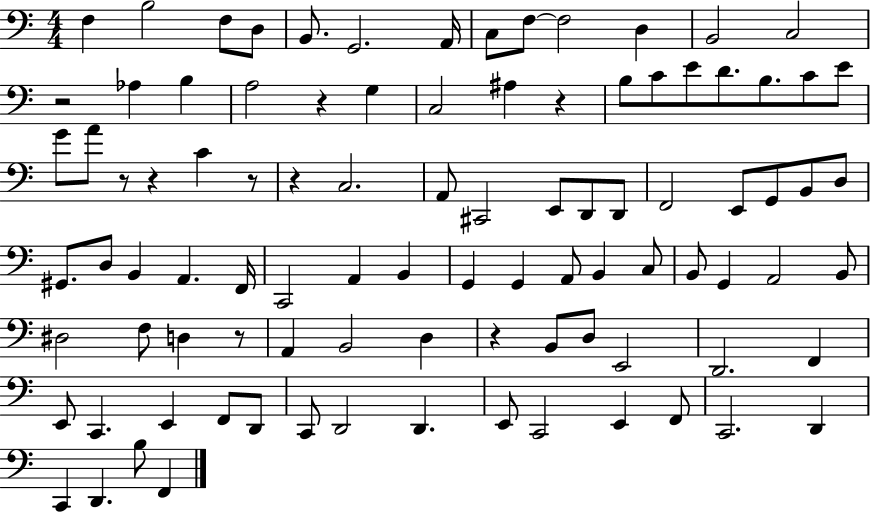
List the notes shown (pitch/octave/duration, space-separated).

F3/q B3/h F3/e D3/e B2/e. G2/h. A2/s C3/e F3/e F3/h D3/q B2/h C3/h R/h Ab3/q B3/q A3/h R/q G3/q C3/h A#3/q R/q B3/e C4/e E4/e D4/e. B3/e. C4/e E4/e G4/e A4/e R/e R/q C4/q R/e R/q C3/h. A2/e C#2/h E2/e D2/e D2/e F2/h E2/e G2/e B2/e D3/e G#2/e. D3/e B2/q A2/q. F2/s C2/h A2/q B2/q G2/q G2/q A2/e B2/q C3/e B2/e G2/q A2/h B2/e D#3/h F3/e D3/q R/e A2/q B2/h D3/q R/q B2/e D3/e E2/h D2/h. F2/q E2/e C2/q. E2/q F2/e D2/e C2/e D2/h D2/q. E2/e C2/h E2/q F2/e C2/h. D2/q C2/q D2/q. B3/e F2/q